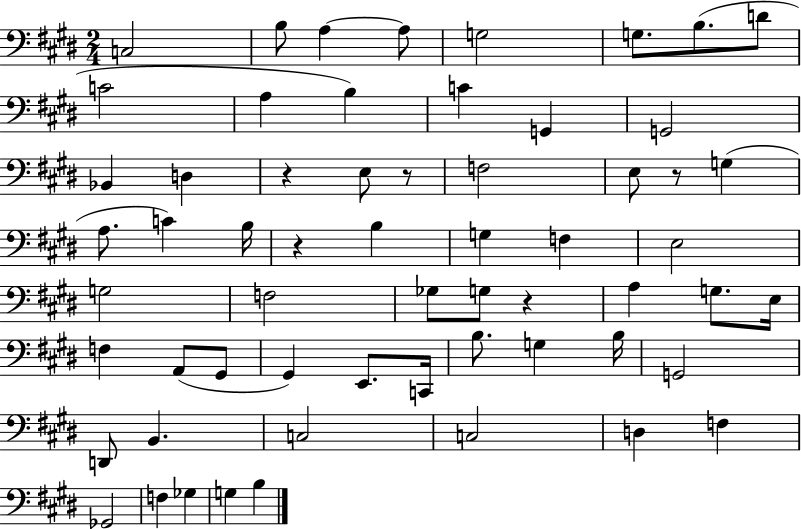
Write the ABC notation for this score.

X:1
T:
M:2/4
L:1/8
K:E clef=bass
=C,4 | B, A,2- A, | =G,4 | =G,3/2 (B,3/2 =D |
=C4 | A,2 B,2) | =C2 =G,,2 | =G,,4 |
_B,,2 =D,2 | z2 E, z | =F,4 | E, z (=G,2 |
A,3/2 =C2) B,/2 | z2 B,2 | =G,2 =F,2 | E,4 |
=G,4 | =F,4 | _G, =G, z2 | A,2 =G,3/2 E,/2 |
=F,2 (A,, G,, | G,,2) E,,3/2 =C,,/2 | B,3/2 =G,2 B,/2 | =G,,4 |
=D,, B,,3 | =C,4 | =C,4 | =D,2 =F,2 |
_G,,4 | =F,2 _G,2 | =G,2 B,2 |]